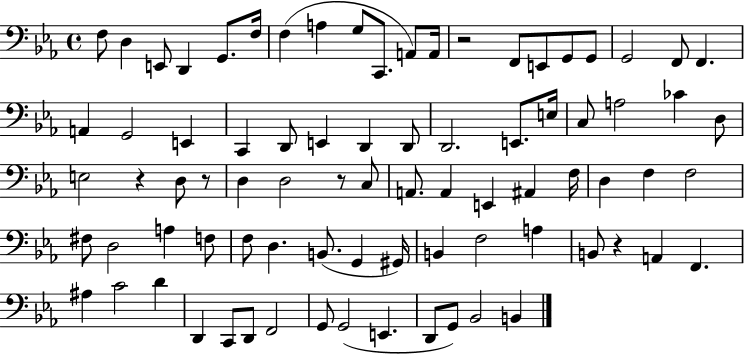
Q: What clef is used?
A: bass